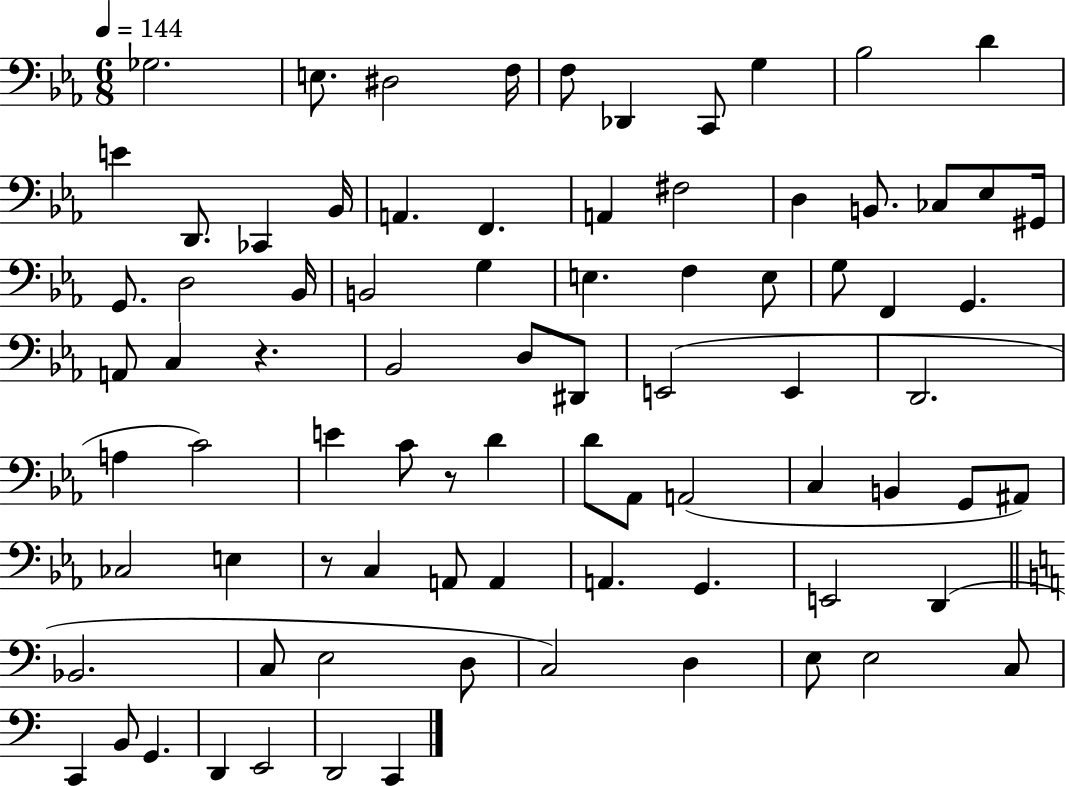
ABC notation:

X:1
T:
M:6/8
L:1/8
Q:1/4=144
K:Eb clef=bass
_G,6 | =E,3/2 ^D,4 F,/2 | F, _D,,2 C,, G,2 | B,4 D2 |
=E2 D,,3/2 _C,,2 B,,/2 | =A,,3 F,,3 | =A,,2 ^F,4 | D,2 =B,,3/2 _C, E, ^G,,/2 |
G,,3/2 D,4 B,,/2 | =B,,4 G,2 | =E,3 F,2 =E, | G, F,,2 G,,3 |
=A,, C,2 z3 | B,,4 D, ^D,, | (=E,,4 =E,,2 | D,,6 |
=A,2 C4) | =E2 C z D2 | D A,, (=A,,4 | C,2 =B,,2 G,, ^A,,) |
_C,4 =E,2 | z C,2 =A,, =A,,2 | =A,,3 G,,3 | =E,,4 (D,,2 ||
K:C clef=bass
_B,,6 | C, E,4 D, | C,4) D,2 | E, E,4 C, |
C,,2 B,, G,,3 | D,,2 E,,4 | D,,4 C,,2 |]